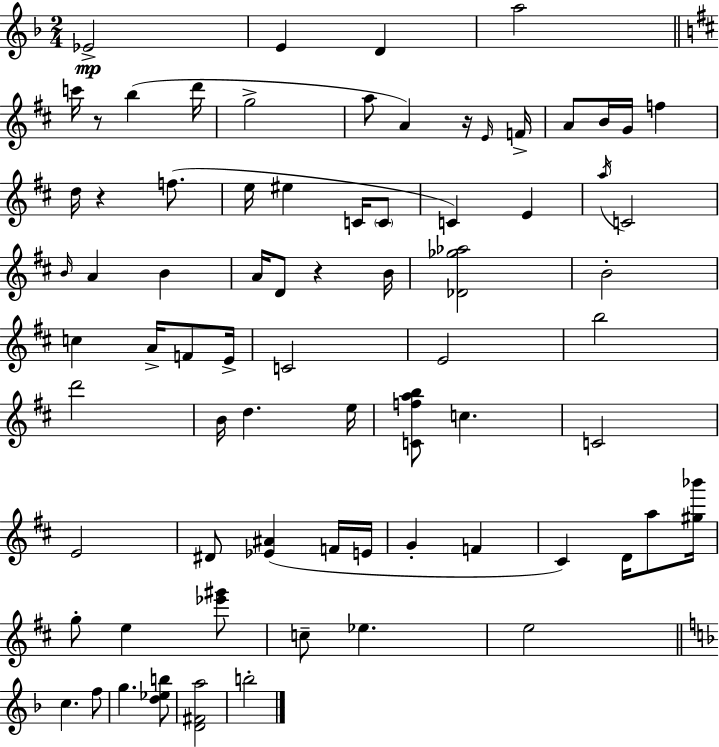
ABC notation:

X:1
T:
M:2/4
L:1/8
K:Dm
!mp!!accent!_E4 | E2 D2 | a4 ||
K:D
=c'/2 z (b2 d'/2 | !accent!g4 | a A2) z/2 {E/2} !accent!=F/2 | A B/2 G/2 =f2 |
d/2 z2 (=f3/2 | e/2 ^e2 =C/2 =C | =C2) E2 | {/a/2} =C4 |
{B/2} A2 B2 | A/2 D z2 B/2 | [_D_g_a]4 | .B4 |
=c2 !accent!A/2 =F !accent!E/2 | =C4 | E4 | b4 |
d'4 | B/2 d3 e/2 | [=C=fab] =c3 | =C4 |
E4 | ^D ([_E^A]2 =F/2 =E/2 | .G2 =F2 | C2) D/2 a [^g_b']/2 |
.g e2 [_e'^g'] | !tenuto!=c _e3 | e4 ||
K:F
c3 f | g3 [d_e=b] | [D^Fa]4 | .=b4 |]